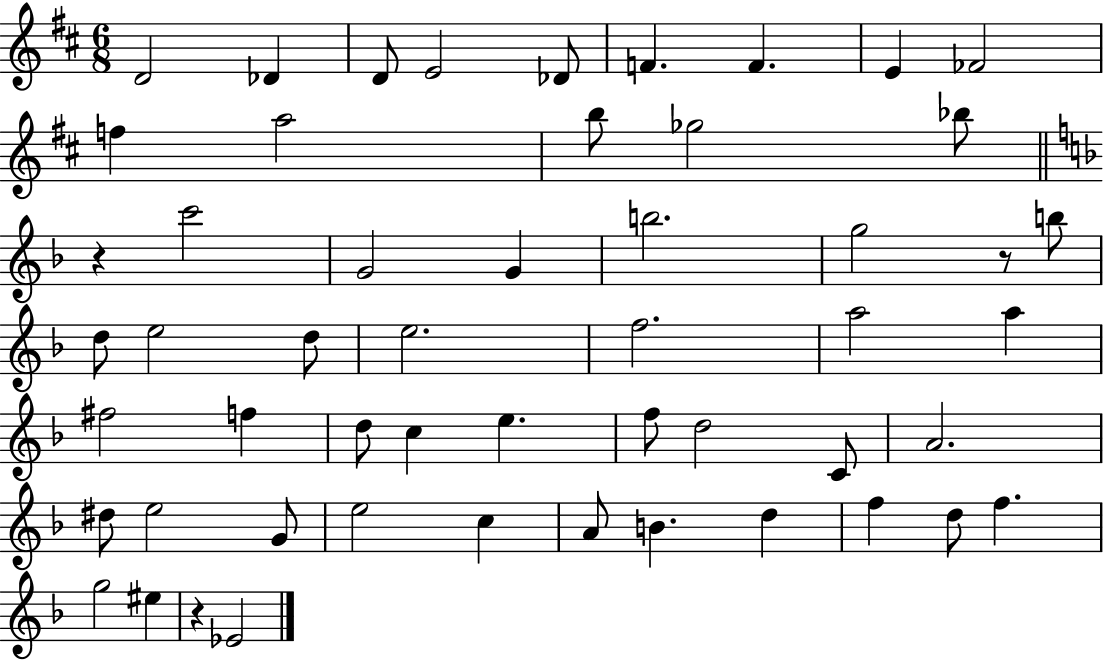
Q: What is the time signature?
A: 6/8